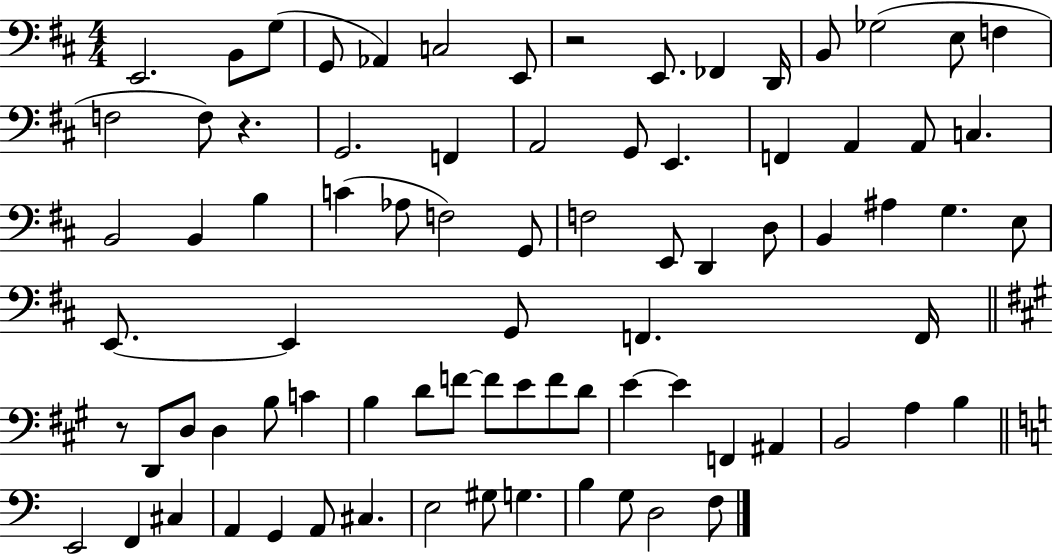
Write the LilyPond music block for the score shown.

{
  \clef bass
  \numericTimeSignature
  \time 4/4
  \key d \major
  e,2. b,8 g8( | g,8 aes,4) c2 e,8 | r2 e,8. fes,4 d,16 | b,8 ges2( e8 f4 | \break f2 f8) r4. | g,2. f,4 | a,2 g,8 e,4. | f,4 a,4 a,8 c4. | \break b,2 b,4 b4 | c'4( aes8 f2) g,8 | f2 e,8 d,4 d8 | b,4 ais4 g4. e8 | \break e,8.~ e,4 g,8 f,4. f,16 | \bar "||" \break \key a \major r8 d,8 d8 d4 b8 c'4 | b4 d'8 f'8~ f'8 e'8 f'8 d'8 | e'4~ e'4 f,4 ais,4 | b,2 a4 b4 | \break \bar "||" \break \key c \major e,2 f,4 cis4 | a,4 g,4 a,8 cis4. | e2 gis8 g4. | b4 g8 d2 f8 | \break \bar "|."
}